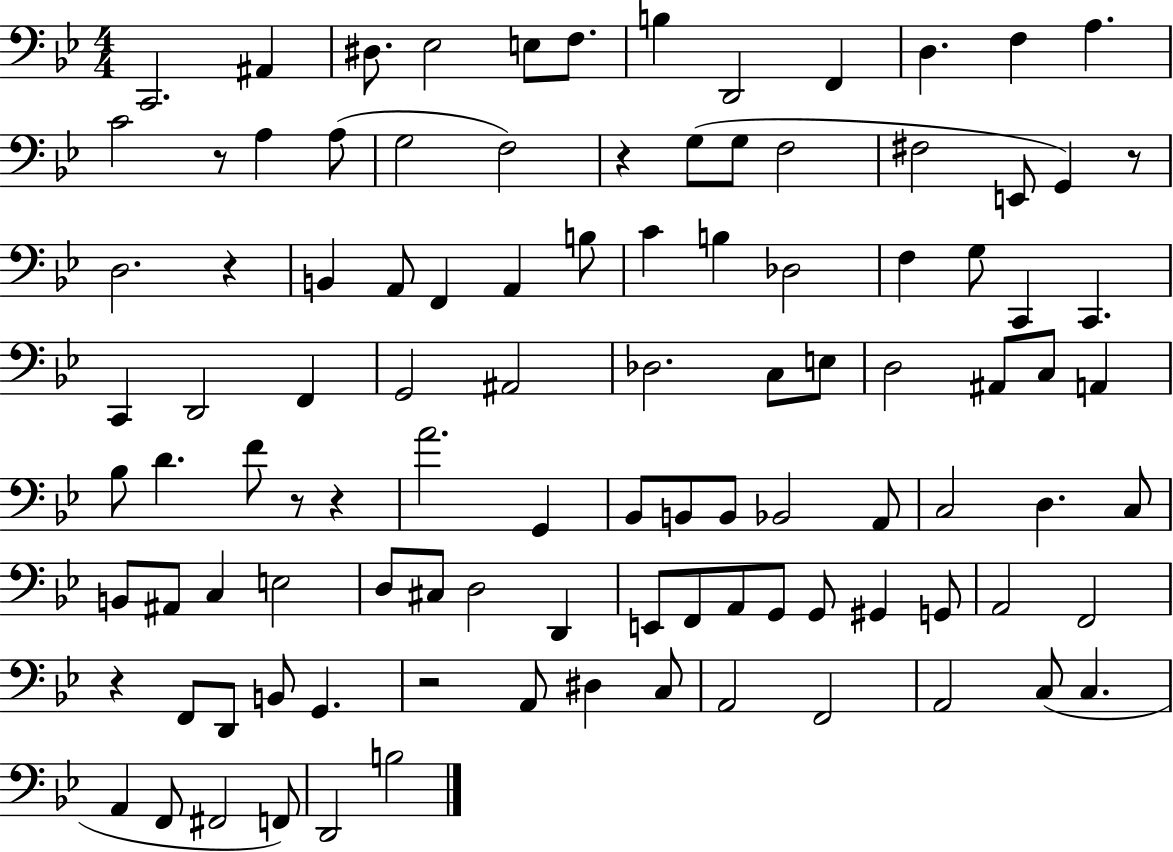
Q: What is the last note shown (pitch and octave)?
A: B3